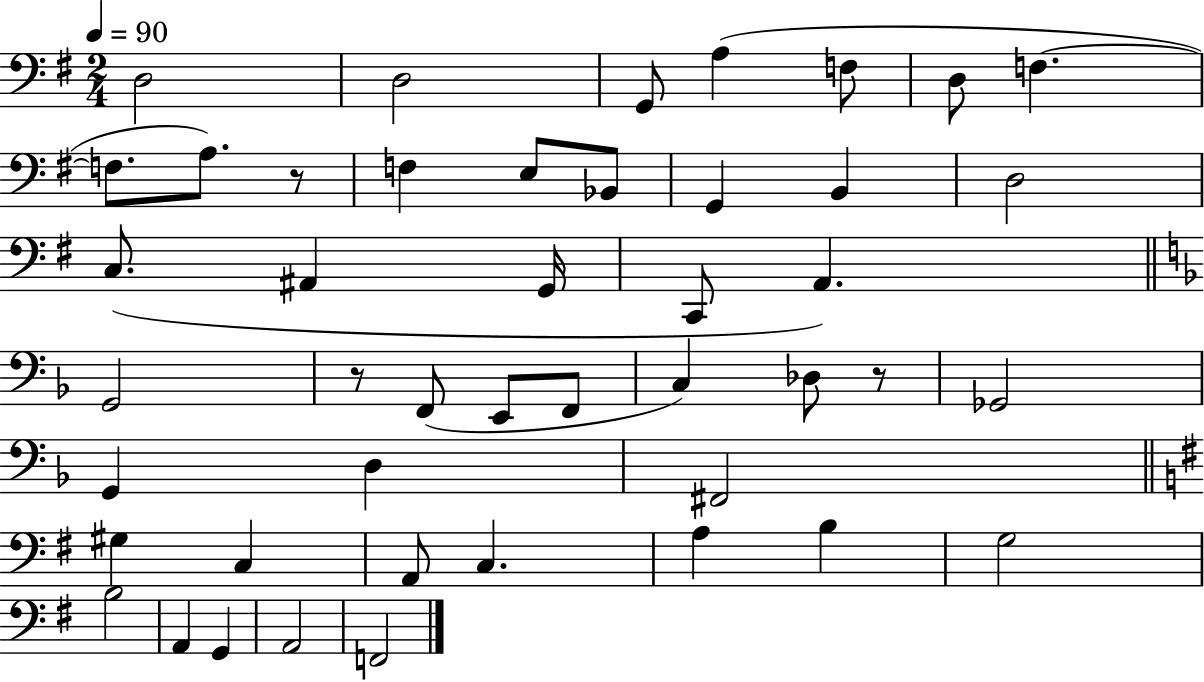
X:1
T:
M:2/4
L:1/8
Q:1/4=90
K:G clef=bass
D,4 | D,4 | G,, (A,2 =F, | D, =F,3- |
=F,3/2 A,3/2) z | =F,2 E, _B,, | G,,2 B,,2 | D,4 |
(C,3/2 ^A,,2 G,,/2 | C,, A,,3) ||
K:F clef=bass
G,,4 | z (F,, E,, F,, | C,2) _D, z | _G,,4 |
G,,2 D,2 | ^F,,4 ||
K:Em clef=bass
^G,2 C,2 | A,, C,3 | A,2 B,2 | G,4 |
B,4 | A,,2 G,,2 | A,,4 | =F,,4 |]